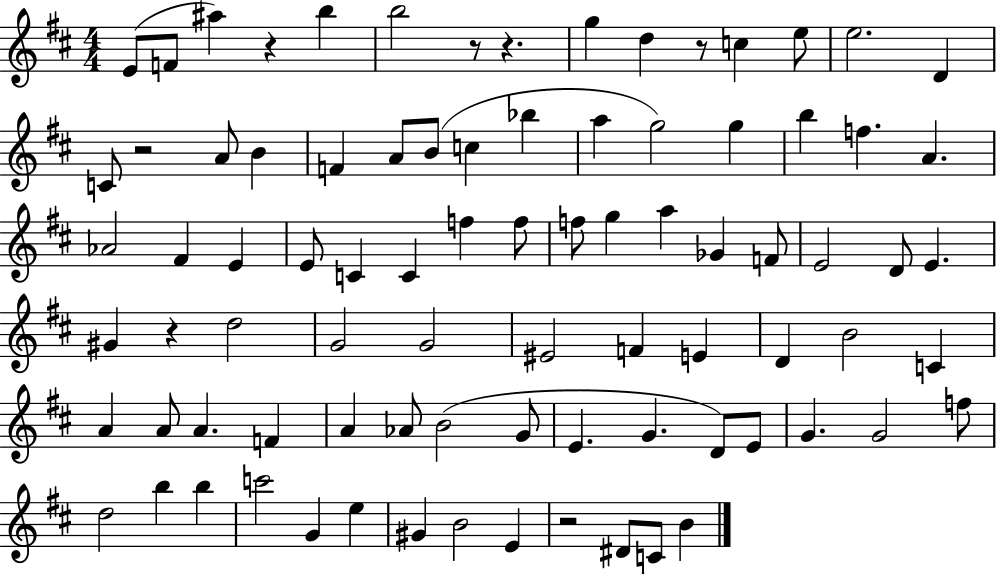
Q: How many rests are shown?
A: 7